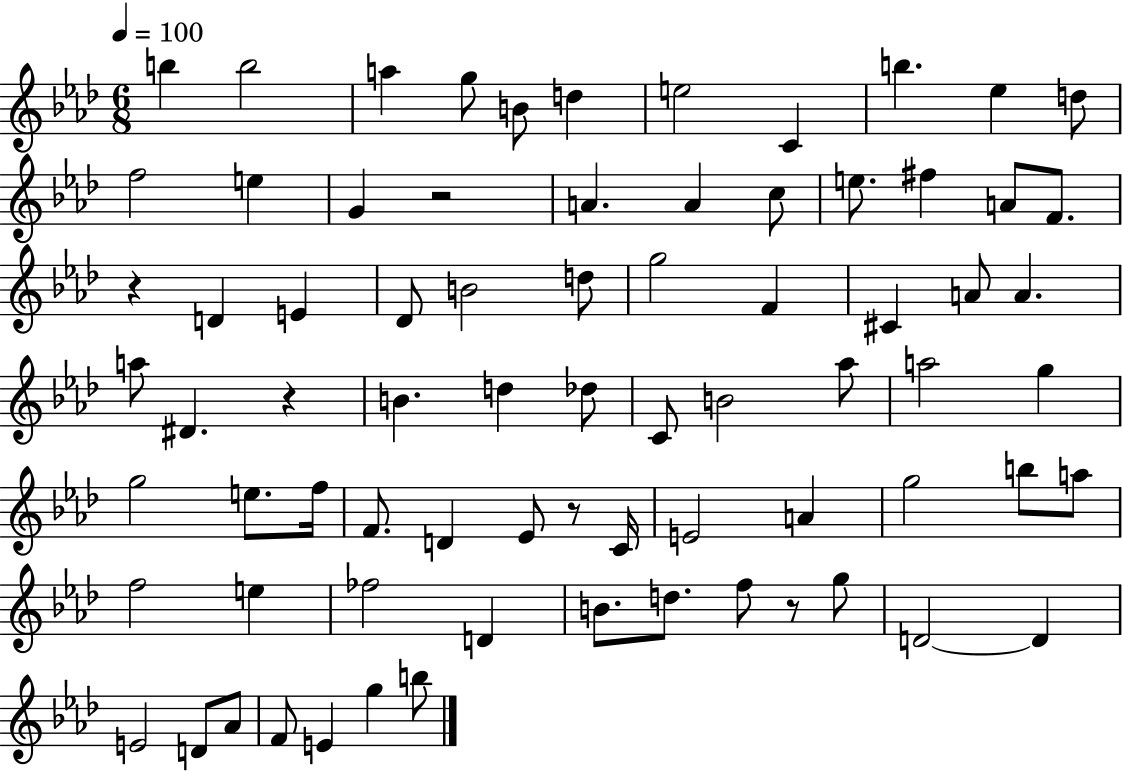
B5/q B5/h A5/q G5/e B4/e D5/q E5/h C4/q B5/q. Eb5/q D5/e F5/h E5/q G4/q R/h A4/q. A4/q C5/e E5/e. F#5/q A4/e F4/e. R/q D4/q E4/q Db4/e B4/h D5/e G5/h F4/q C#4/q A4/e A4/q. A5/e D#4/q. R/q B4/q. D5/q Db5/e C4/e B4/h Ab5/e A5/h G5/q G5/h E5/e. F5/s F4/e. D4/q Eb4/e R/e C4/s E4/h A4/q G5/h B5/e A5/e F5/h E5/q Fb5/h D4/q B4/e. D5/e. F5/e R/e G5/e D4/h D4/q E4/h D4/e Ab4/e F4/e E4/q G5/q B5/e